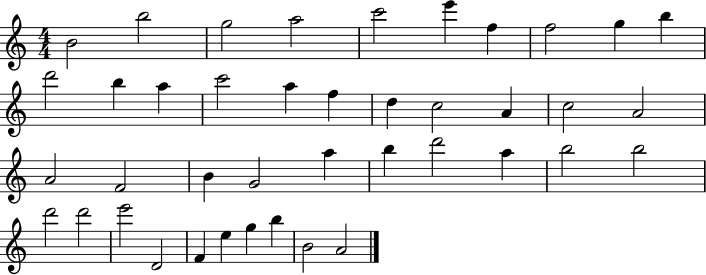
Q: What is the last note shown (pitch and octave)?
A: A4